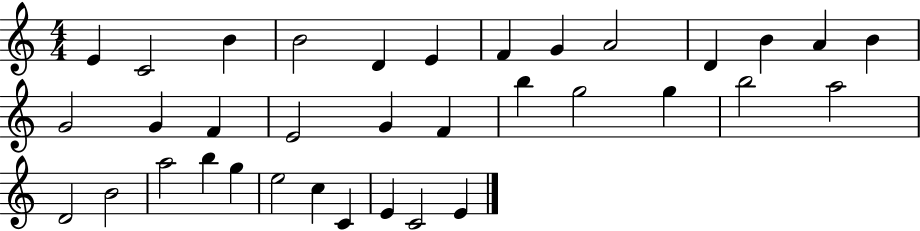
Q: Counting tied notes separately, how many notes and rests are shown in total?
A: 35